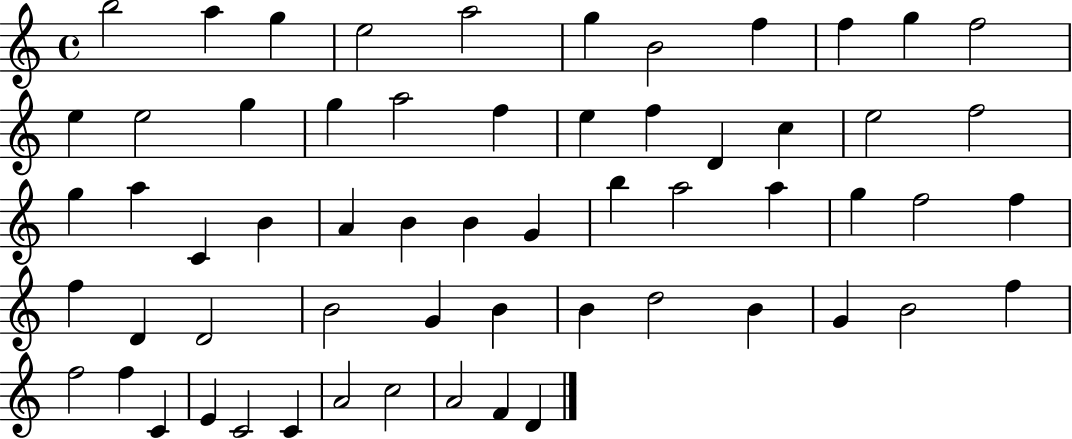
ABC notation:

X:1
T:
M:C
L:1/8
K:C
b4 a2 g2 | e4 a4 | g2 B4 f2 | f2 g2 f4 |
e2 e4 g2 | g2 a4 f2 | e2 f2 D2 c2 | e4 f4 |
g2 a2 C2 B2 | A2 B2 B2 G2 | b2 a4 a2 | g2 f4 f2 |
f2 D2 D4 | B4 G2 B2 | B2 d4 B2 | G2 B4 f2 |
f4 f2 C2 | E2 C4 C2 | A4 c4 | A4 F2 D2 |]